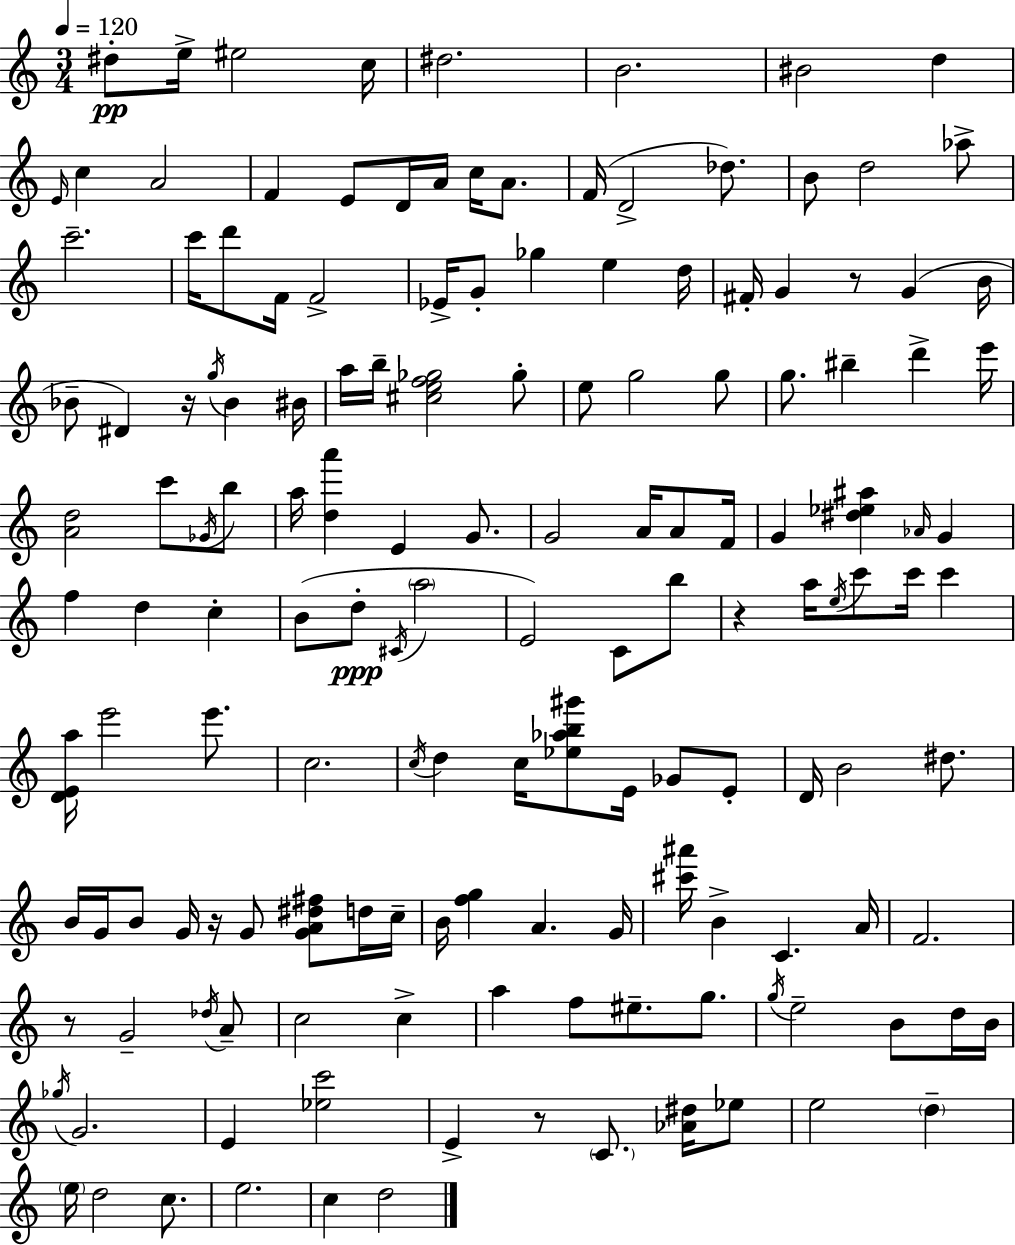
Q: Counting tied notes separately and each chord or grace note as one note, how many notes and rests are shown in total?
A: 151